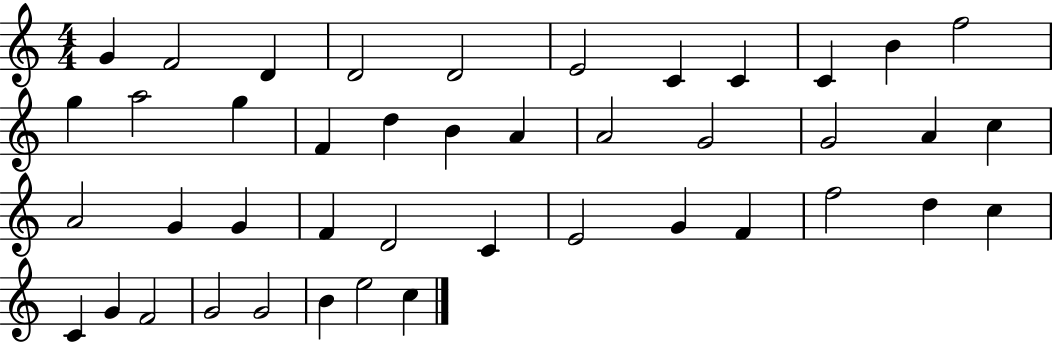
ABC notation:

X:1
T:
M:4/4
L:1/8
K:C
G2 F4 D2 | D4 D4 | E4 C2 C2 | C2 B2 f4 |
g2 a4 g2 | F2 d2 B2 A2 | A4 G4 | G4 A2 c2 |
A4 G2 G2 | F2 D4 C2 | E4 G2 F2 | f4 d2 c2 |
C2 G2 F4 | G4 G4 | B2 e4 c2 |]